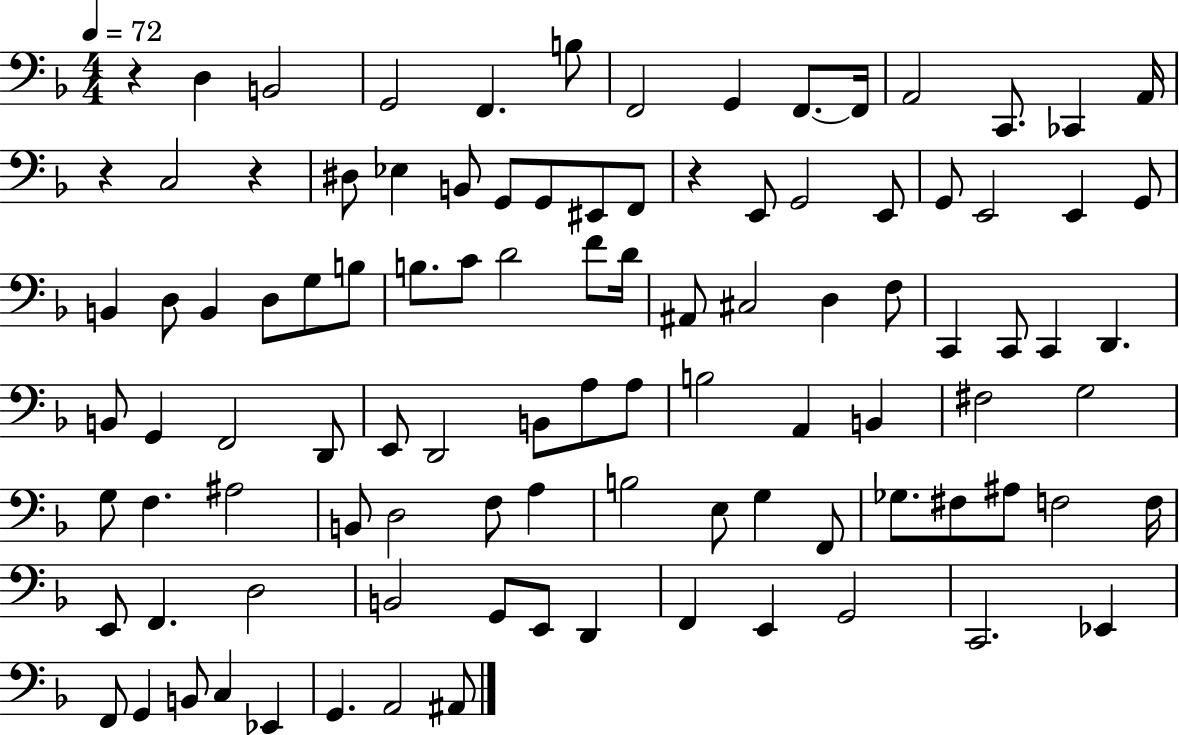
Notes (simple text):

R/q D3/q B2/h G2/h F2/q. B3/e F2/h G2/q F2/e. F2/s A2/h C2/e. Cb2/q A2/s R/q C3/h R/q D#3/e Eb3/q B2/e G2/e G2/e E#2/e F2/e R/q E2/e G2/h E2/e G2/e E2/h E2/q G2/e B2/q D3/e B2/q D3/e G3/e B3/e B3/e. C4/e D4/h F4/e D4/s A#2/e C#3/h D3/q F3/e C2/q C2/e C2/q D2/q. B2/e G2/q F2/h D2/e E2/e D2/h B2/e A3/e A3/e B3/h A2/q B2/q F#3/h G3/h G3/e F3/q. A#3/h B2/e D3/h F3/e A3/q B3/h E3/e G3/q F2/e Gb3/e. F#3/e A#3/e F3/h F3/s E2/e F2/q. D3/h B2/h G2/e E2/e D2/q F2/q E2/q G2/h C2/h. Eb2/q F2/e G2/q B2/e C3/q Eb2/q G2/q. A2/h A#2/e